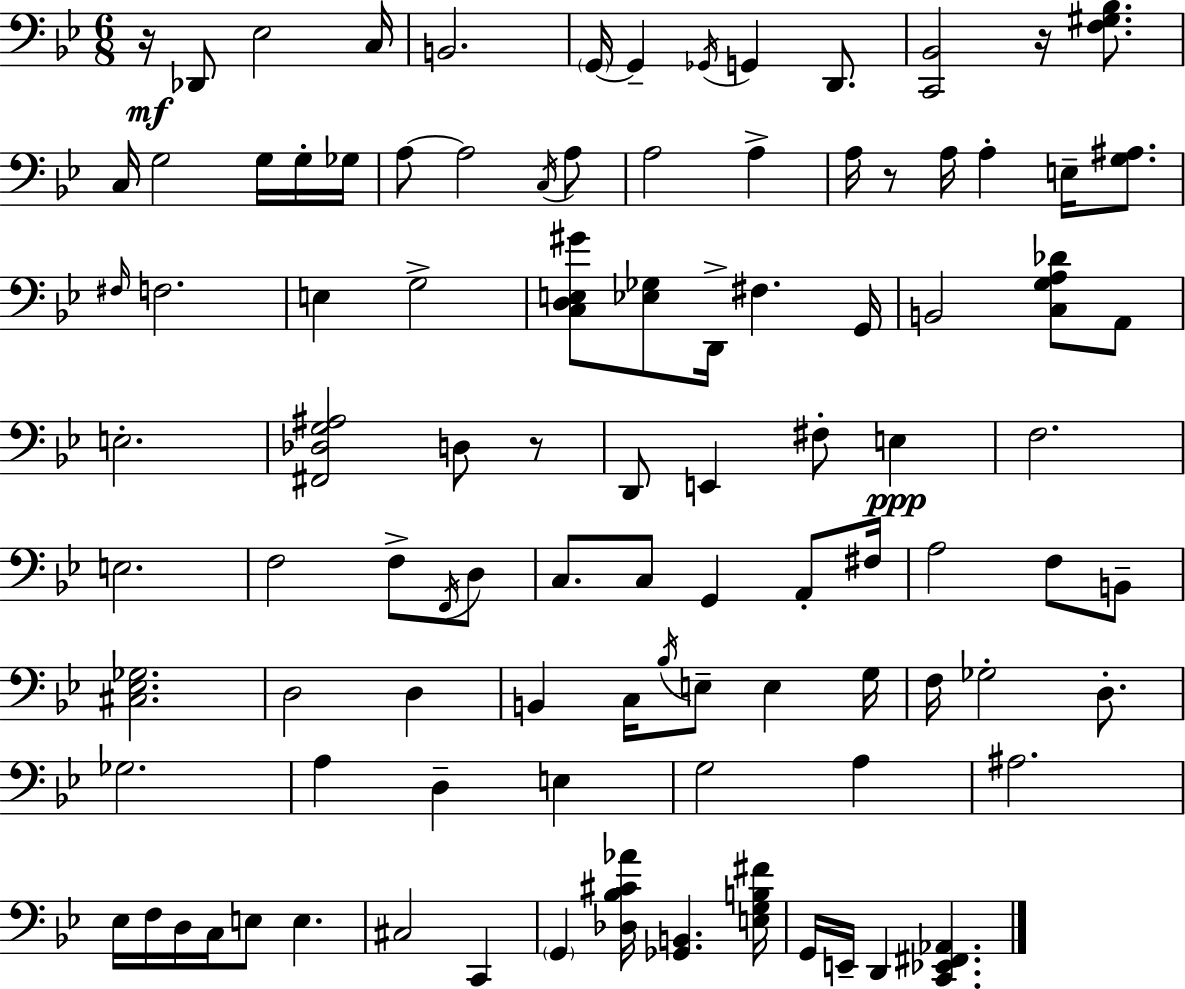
X:1
T:
M:6/8
L:1/8
K:Bb clef=bass
!mf!z/2 _D,, E,4 C,/2 | =B,,6 | G,,/2- !tenuto!G,,2 {/_G,,/2} =G,,2 D,,3/2 | [C,,B,,]4 z/2 [F,^G,B,]3/2 |
C,/2 G,4 G,/2 .G,/2 _G,/2 | A,- A,4 {/C,/2} A, | A,4 !accent!A,2 | A,/2 z A,/2 .A,2 !tenuto!=E,/2 [G,^A,]3/2 |
{^F,/2} =F,6 | =E,2 !accent!G,4 | [C,D,=E,^G] [_E,_G,] !accent!D,,/2 ^F,3 =G,,/2 | =B,,4 [C,G,A,_D] A,, |
.=E,6 | [^F,,_D,G,^A,]4 =D, z | D,, =E,,2 .^F, !ppp!=E,2 | F,6 |
=E,6 | F,4 !accent!F, {/F,,/2} D, | C,3/2 C, G,,2 .A,, ^F,/2 | A,4 F, !tenuto!=B,, |
[^C,E,_G,]6 | D,4 D,2 | =B,,2 C,/2 {/_B,/2} !tenuto!=E, =E,2 G,/2 | F,/2 ._G,4 .D,3/2 |
_G,6 | A,2 !tenuto!D,2 =E,2 | G,4 A,2 | ^A,6 |
E,/2 F,/2 D,/2 C,/2 =E, =E,3 | ^C,4 =C,,2 | G,,2 [_D,B,^C_A]/2 [_G,,=B,,]3 [=E,=G,=B,^F]/2 | G,,/2 !tenuto!=E,,/2 D,,2 [C,,_E,,^F,,_A,,]3 |]